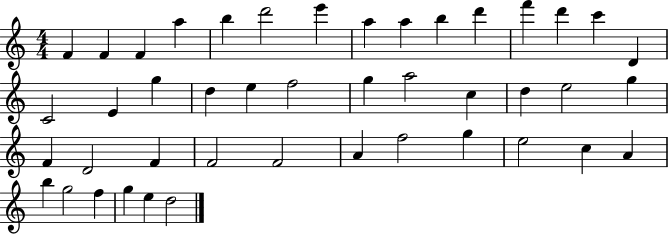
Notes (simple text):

F4/q F4/q F4/q A5/q B5/q D6/h E6/q A5/q A5/q B5/q D6/q F6/q D6/q C6/q D4/q C4/h E4/q G5/q D5/q E5/q F5/h G5/q A5/h C5/q D5/q E5/h G5/q F4/q D4/h F4/q F4/h F4/h A4/q F5/h G5/q E5/h C5/q A4/q B5/q G5/h F5/q G5/q E5/q D5/h